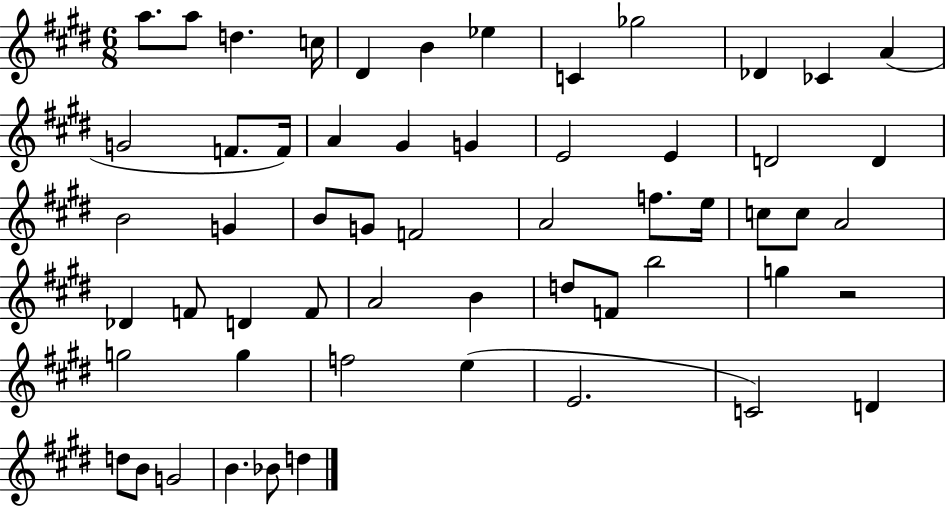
{
  \clef treble
  \numericTimeSignature
  \time 6/8
  \key e \major
  a''8. a''8 d''4. c''16 | dis'4 b'4 ees''4 | c'4 ges''2 | des'4 ces'4 a'4( | \break g'2 f'8. f'16) | a'4 gis'4 g'4 | e'2 e'4 | d'2 d'4 | \break b'2 g'4 | b'8 g'8 f'2 | a'2 f''8. e''16 | c''8 c''8 a'2 | \break des'4 f'8 d'4 f'8 | a'2 b'4 | d''8 f'8 b''2 | g''4 r2 | \break g''2 g''4 | f''2 e''4( | e'2. | c'2) d'4 | \break d''8 b'8 g'2 | b'4. bes'8 d''4 | \bar "|."
}